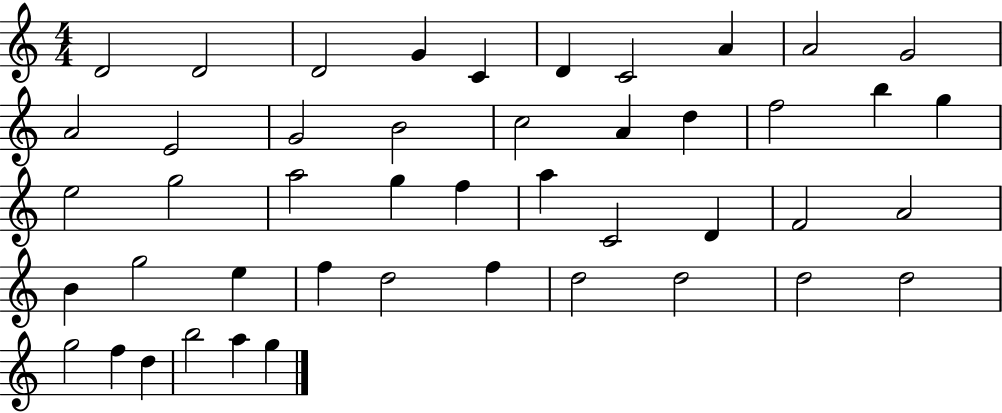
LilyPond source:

{
  \clef treble
  \numericTimeSignature
  \time 4/4
  \key c \major
  d'2 d'2 | d'2 g'4 c'4 | d'4 c'2 a'4 | a'2 g'2 | \break a'2 e'2 | g'2 b'2 | c''2 a'4 d''4 | f''2 b''4 g''4 | \break e''2 g''2 | a''2 g''4 f''4 | a''4 c'2 d'4 | f'2 a'2 | \break b'4 g''2 e''4 | f''4 d''2 f''4 | d''2 d''2 | d''2 d''2 | \break g''2 f''4 d''4 | b''2 a''4 g''4 | \bar "|."
}